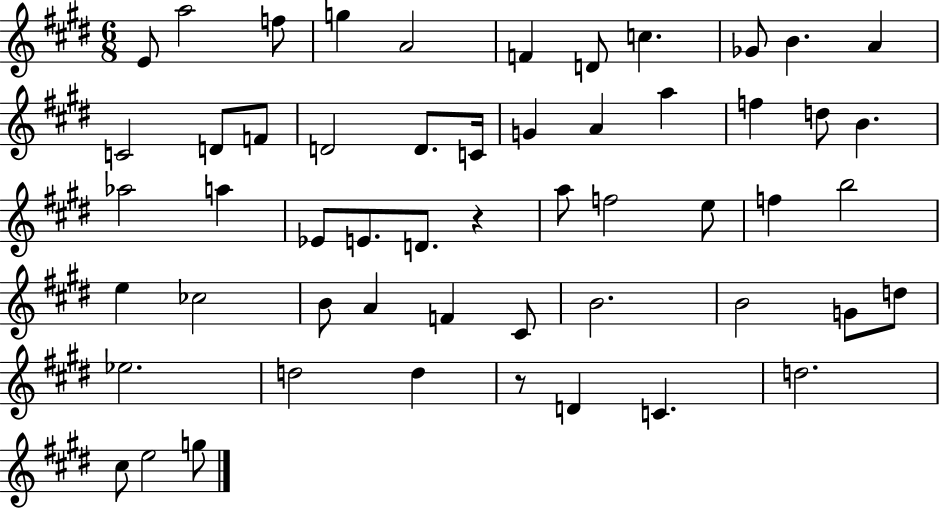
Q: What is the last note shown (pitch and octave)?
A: G5